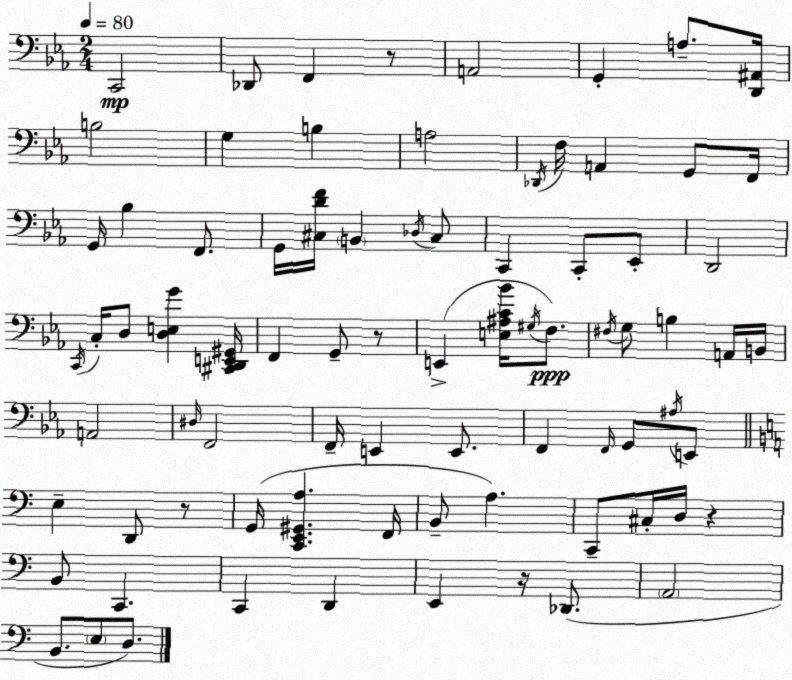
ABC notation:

X:1
T:
M:2/4
L:1/8
Q:1/4=80
K:Eb clef=bass
!mp!C,,4 | _D,, F,,2 z | =A,,4 | .G,,2 !tenuto!=A,3/2 [D,,^A,,]/2 |
=B,4 | G,2 =B,2 | =A,4 | {/_D,,/2} F,/2 =A,,2 G,, F,,/2 |
G,,/2 B,2 F,,3/2 | G,,/2 [^C,DF]/2 =B,,2 {/_D,/2} ^C, | C,,2 .C,, .E,, | D,,4 |
{/C,,/2} .C,/2 D, [D,=E,G]2 [^C,,D,,=E,,^G,,]/2 | F,,2 !tenuto!G,, z | (!accent!=E,,2 [=E,^A,CB]/2 {/^G,/2} !ppp!F,3/2) | {/^F,/2} G, =B,2 =A,,/2 =B,,/2 |
=A,,4 | {^D,/2} F,,4 | !tenuto!F,,/2 =E,,2 =E,,3/2 | F,,2 {F,,/2} G,, {/^A,/2} =E,, ||
K:C clef=bass
!tenuto!E,2 D,, z | (G,,/2 [C,,E,,^G,,A,]3 F,,/2 | !tenuto!B,, A,3) | !tenuto!C,, .^C,/2 D,/2 z2 |
B,, C,,3 | C,,2 D,,2 | E,,2 z/2 (_D,,3/2 | A,,4 |
B,,3/2 E, D,3/2) |]